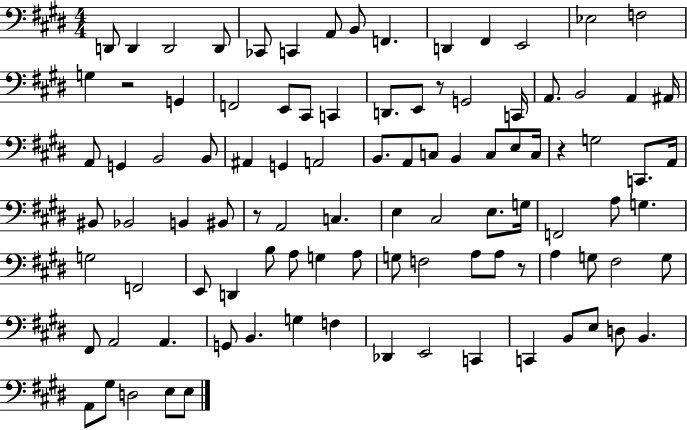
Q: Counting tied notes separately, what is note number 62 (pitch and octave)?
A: D2